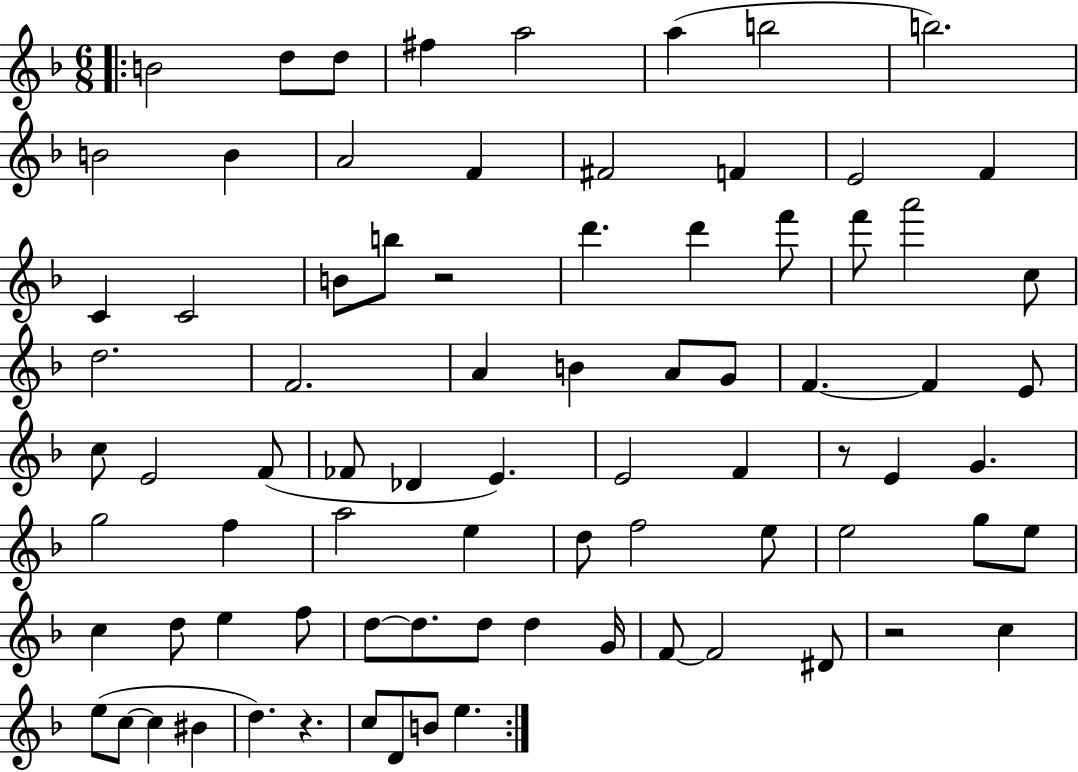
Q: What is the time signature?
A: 6/8